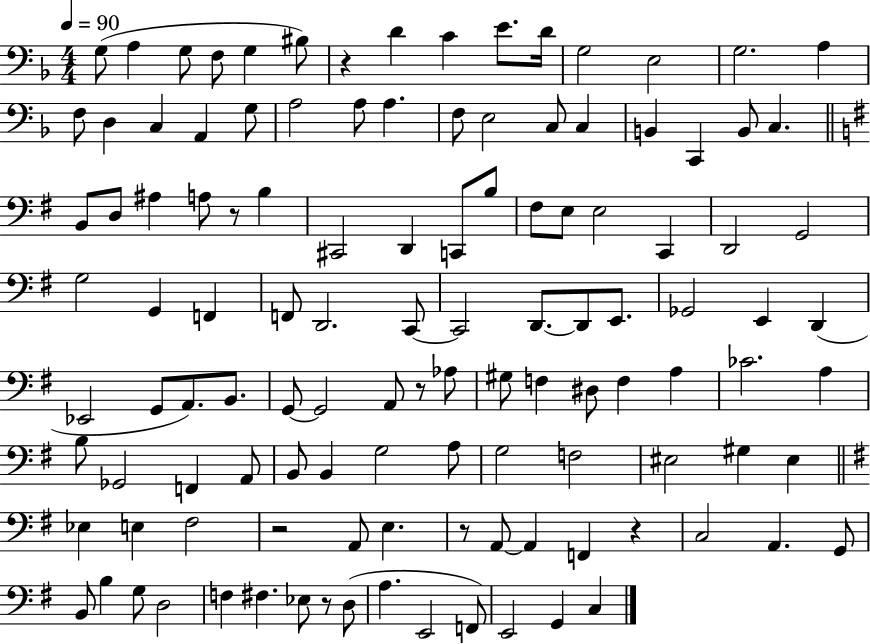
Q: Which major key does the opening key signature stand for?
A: F major